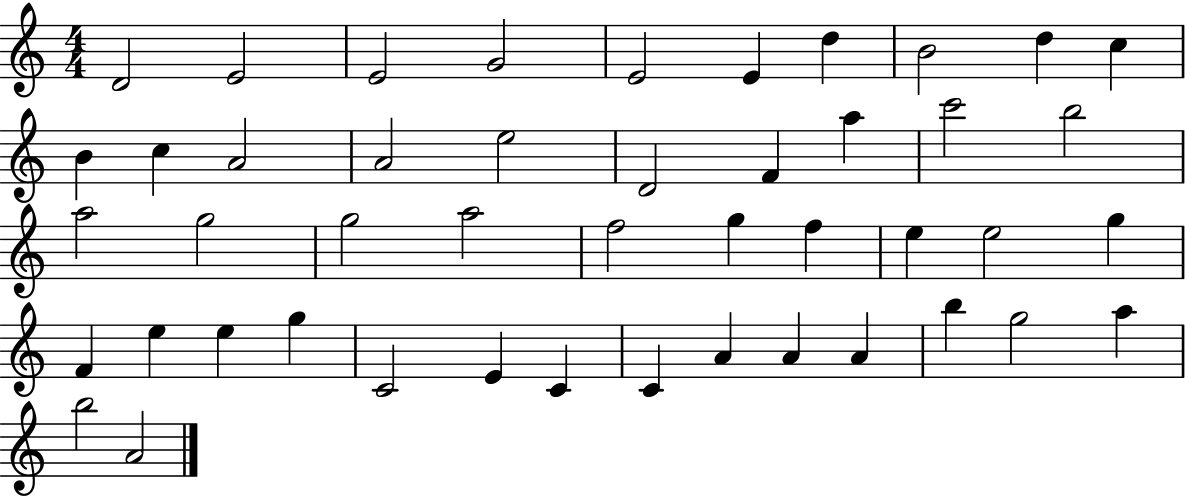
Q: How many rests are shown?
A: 0